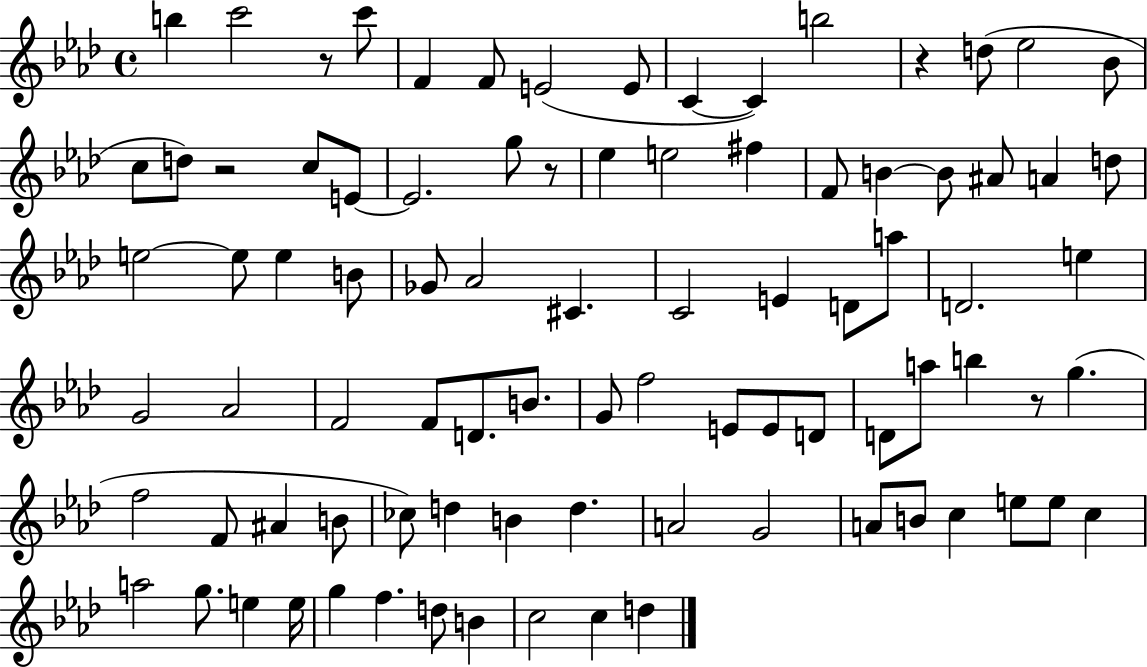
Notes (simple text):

B5/q C6/h R/e C6/e F4/q F4/e E4/h E4/e C4/q C4/q B5/h R/q D5/e Eb5/h Bb4/e C5/e D5/e R/h C5/e E4/e E4/h. G5/e R/e Eb5/q E5/h F#5/q F4/e B4/q B4/e A#4/e A4/q D5/e E5/h E5/e E5/q B4/e Gb4/e Ab4/h C#4/q. C4/h E4/q D4/e A5/e D4/h. E5/q G4/h Ab4/h F4/h F4/e D4/e. B4/e. G4/e F5/h E4/e E4/e D4/e D4/e A5/e B5/q R/e G5/q. F5/h F4/e A#4/q B4/e Cb5/e D5/q B4/q D5/q. A4/h G4/h A4/e B4/e C5/q E5/e E5/e C5/q A5/h G5/e. E5/q E5/s G5/q F5/q. D5/e B4/q C5/h C5/q D5/q